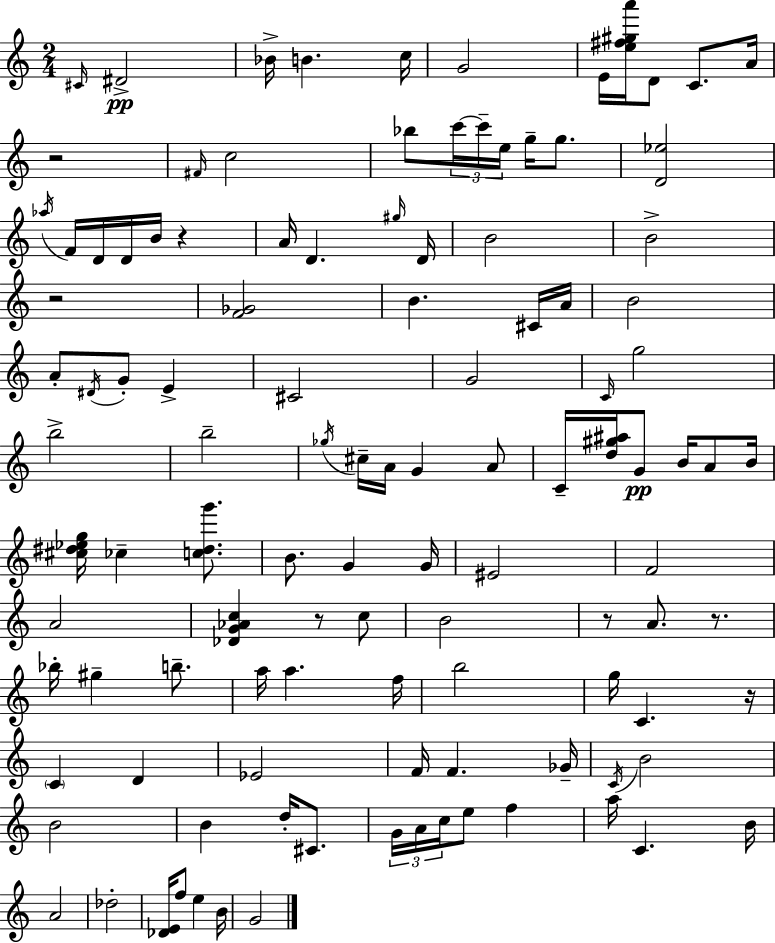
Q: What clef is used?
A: treble